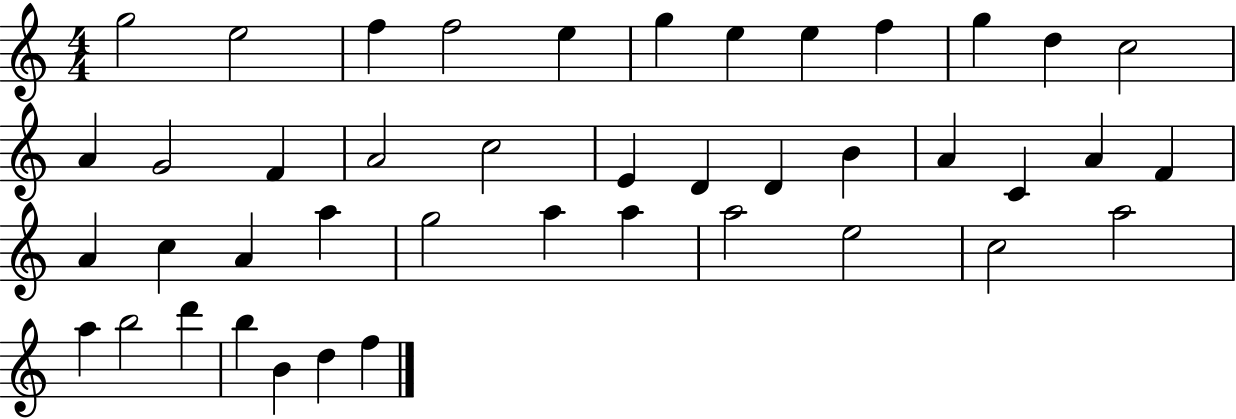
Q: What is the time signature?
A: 4/4